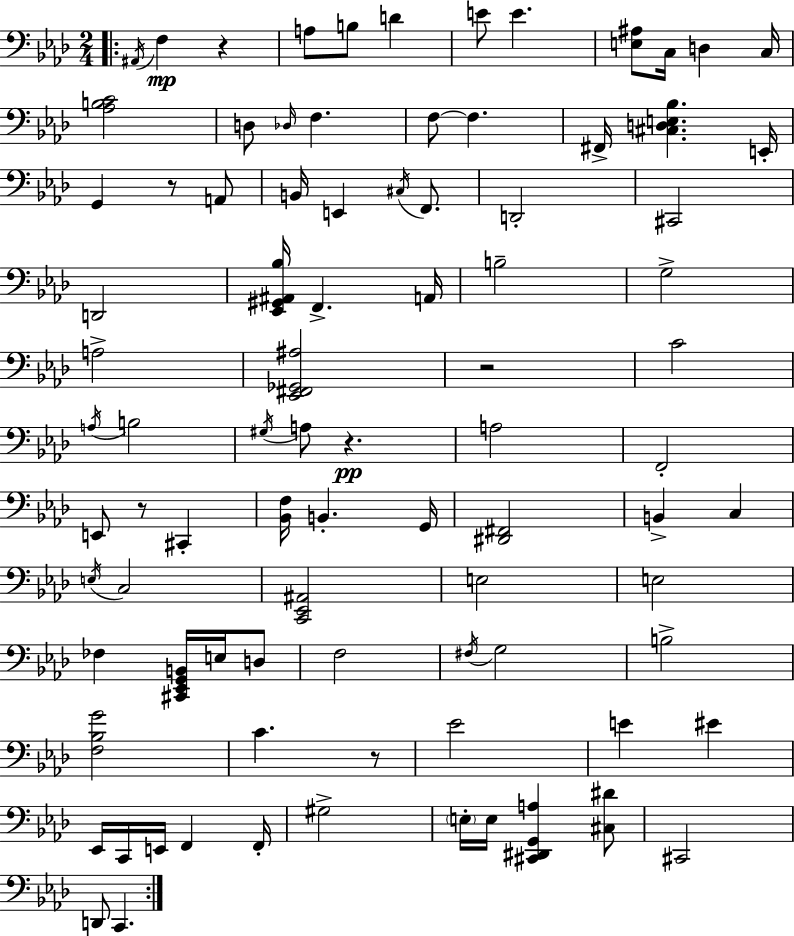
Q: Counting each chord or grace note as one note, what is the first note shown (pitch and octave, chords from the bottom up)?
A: A#2